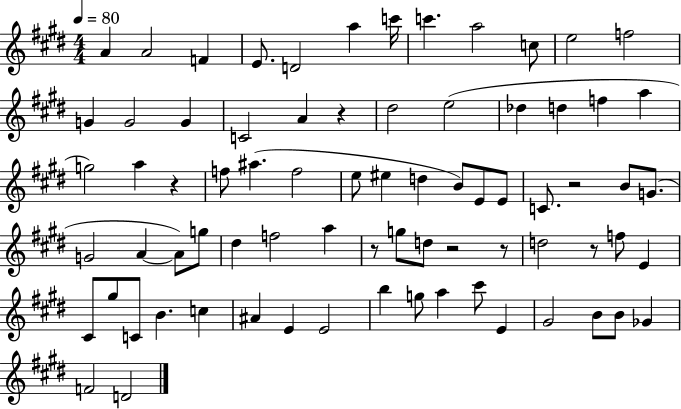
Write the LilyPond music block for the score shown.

{
  \clef treble
  \numericTimeSignature
  \time 4/4
  \key e \major
  \tempo 4 = 80
  a'4 a'2 f'4 | e'8. d'2 a''4 c'''16 | c'''4. a''2 c''8 | e''2 f''2 | \break g'4 g'2 g'4 | c'2 a'4 r4 | dis''2 e''2( | des''4 d''4 f''4 a''4 | \break g''2) a''4 r4 | f''8 ais''4.( f''2 | e''8 eis''4 d''4 b'8) e'8 e'8 | c'8. r2 b'8 g'8.( | \break g'2 a'4~ a'8) g''8 | dis''4 f''2 a''4 | r8 g''8 d''8 r2 r8 | d''2 r8 f''8 e'4 | \break cis'8 gis''8 c'8 b'4. c''4 | ais'4 e'4 e'2 | b''4 g''8 a''4 cis'''8 e'4 | gis'2 b'8 b'8 ges'4 | \break f'2 d'2 | \bar "|."
}